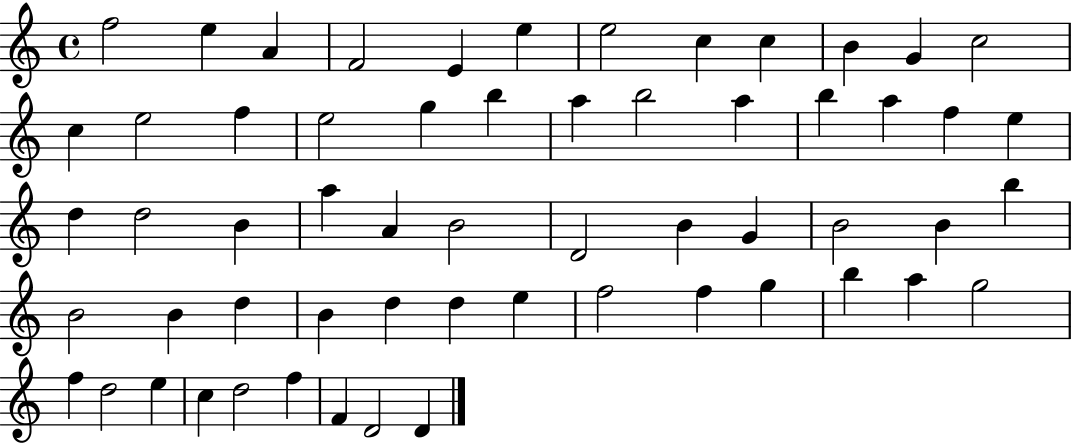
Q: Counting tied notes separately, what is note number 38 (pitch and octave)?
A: B4